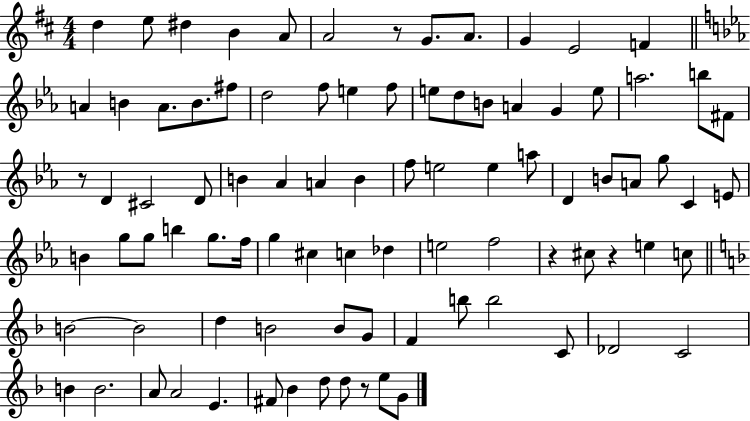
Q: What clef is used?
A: treble